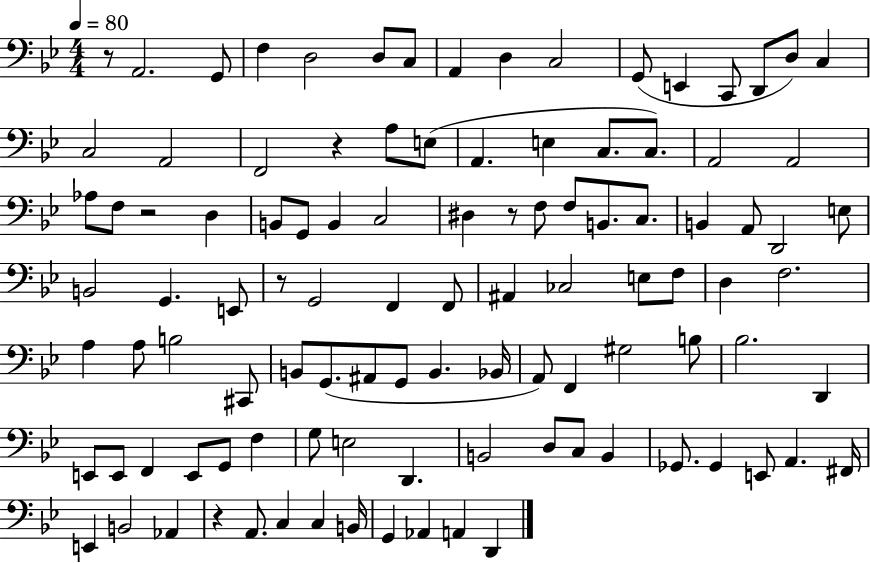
X:1
T:
M:4/4
L:1/8
Q:1/4=80
K:Bb clef=bass
z A,,6 G,, | F,2 D,4 D, C, | A,,2 D,2 C,4 | (G,, =E,,2 C,, D,, D,) C,2 |
C,4 A,,4 | F,,4 z2 A, (=E, | A,,3 =E,2 C,3/2 C,3/2) | A,,4 A,,4 |
_A, F, z4 D,2 | =B,, G,, =B,,2 C,4 | ^D,2 z F, F, =B,,3/2 C,3/2 | =B,,2 A,, D,,4 =E, |
=B,,4 G,,3 =E,, | z G,,4 F,,2 F,, | ^A,,2 _C,4 =E, F, | D,2 F,6 |
A,2 A, =B,4 ^C,, | =B,, (G,,3/2 ^A,, G,, =B,,3 _B,,/2 | A,,) F,,2 ^G,4 =B, | B,6 D,,2 |
=E,, =E,, F,,2 =E,, G,, F,2 | G, =E,4 D,,3 | =B,,4 D, C, =B,,2 | _G,,3/2 _G,,2 =E,, A,,3 ^F,,/2 |
=E,,2 =B,,4 _A,,2 | z2 A,,3/2 C,2 C,2 =B,,/2 | G,,2 _A,,2 =A,,2 D,,2 |]